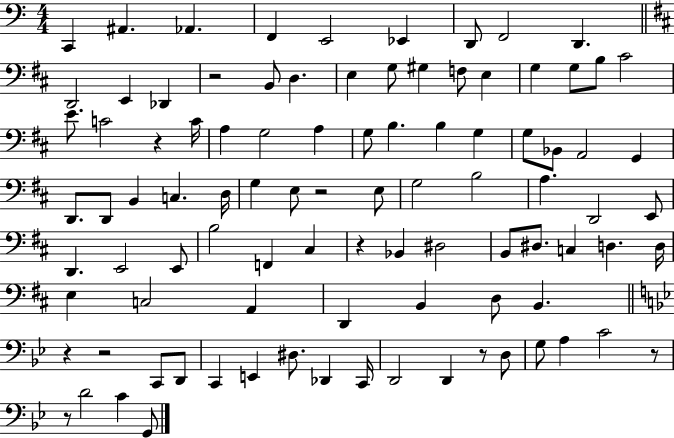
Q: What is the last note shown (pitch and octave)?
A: G2